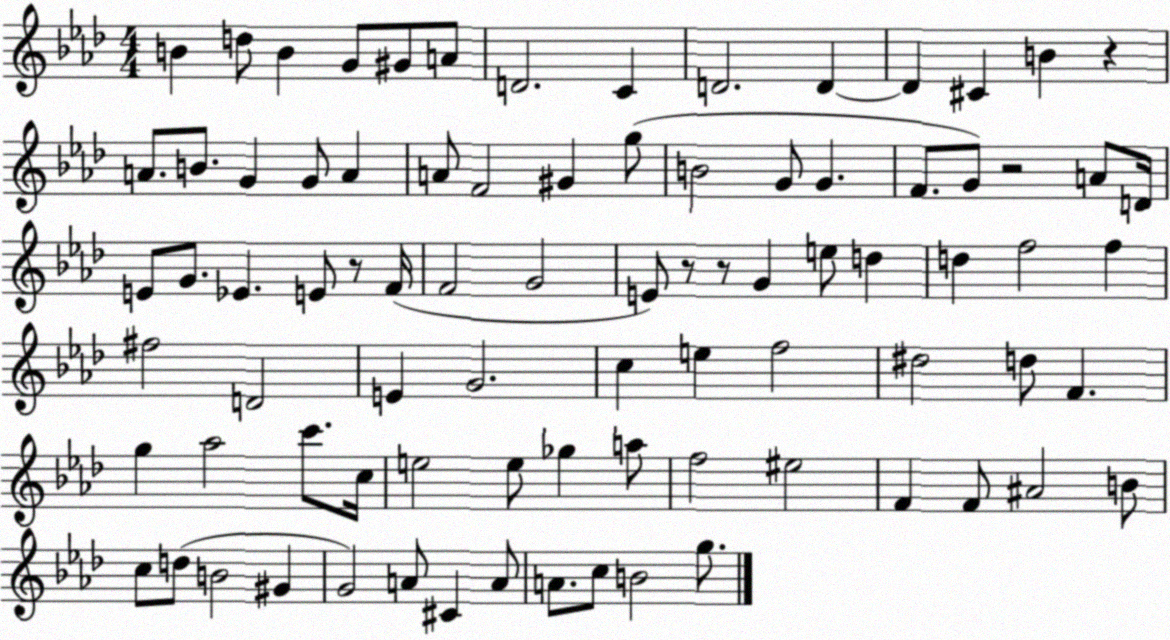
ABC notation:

X:1
T:
M:4/4
L:1/8
K:Ab
=B2 =d =B2 G ^G =A | =D6 C2 | =D6 =D2- | =D2 ^C2 =B2 z2 |
=A3/2 =B3/2 G2 G =A2 | =A F4 ^G2 (=g | =B4 G G3 | F3/2 G) z4 =A =D/2 |
=E G3/2 _E3 =E z (F/2 | F4 G4 | =E) z z G2 =e =d2 | =d2 f4 f2 |
^f4 =D4 | =E2 G6 | c2 =e2 f4 | ^d4 =d F3 |
g2 a4 c'3/2 c/2 | =e4 =e _g2 =a | f4 ^e4 | F2 F ^A4 =B |
c (=d =B4 ^G2 | G4) =A ^C2 =A | =A3/2 c =B4 g3/2 |]